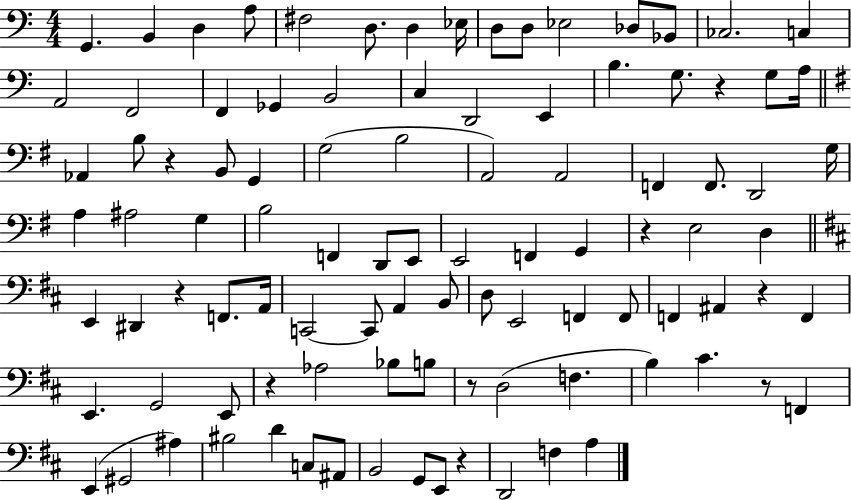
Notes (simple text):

G2/q. B2/q D3/q A3/e F#3/h D3/e. D3/q Eb3/s D3/e D3/e Eb3/h Db3/e Bb2/e Cb3/h. C3/q A2/h F2/h F2/q Gb2/q B2/h C3/q D2/h E2/q B3/q. G3/e. R/q G3/e A3/s Ab2/q B3/e R/q B2/e G2/q G3/h B3/h A2/h A2/h F2/q F2/e. D2/h G3/s A3/q A#3/h G3/q B3/h F2/q D2/e E2/e E2/h F2/q G2/q R/q E3/h D3/q E2/q D#2/q R/q F2/e. A2/s C2/h C2/e A2/q B2/e D3/e E2/h F2/q F2/e F2/q A#2/q R/q F2/q E2/q. G2/h E2/e R/q Ab3/h Bb3/e B3/e R/e D3/h F3/q. B3/q C#4/q. R/e F2/q E2/q G#2/h A#3/q B#3/h D4/q C3/e A#2/e B2/h G2/e E2/e R/q D2/h F3/q A3/q